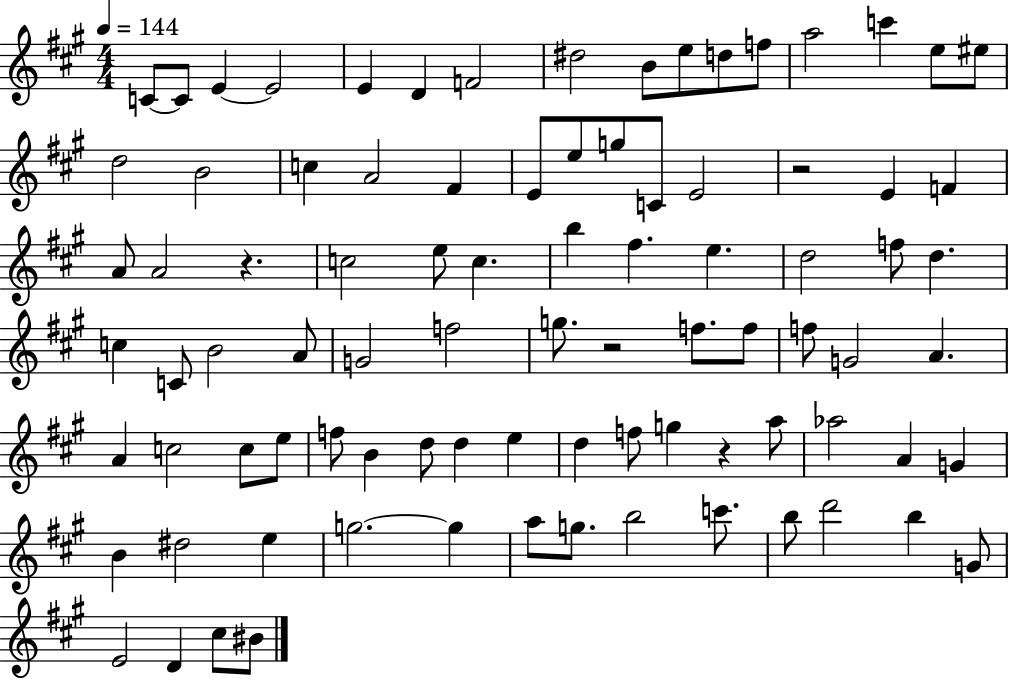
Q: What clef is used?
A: treble